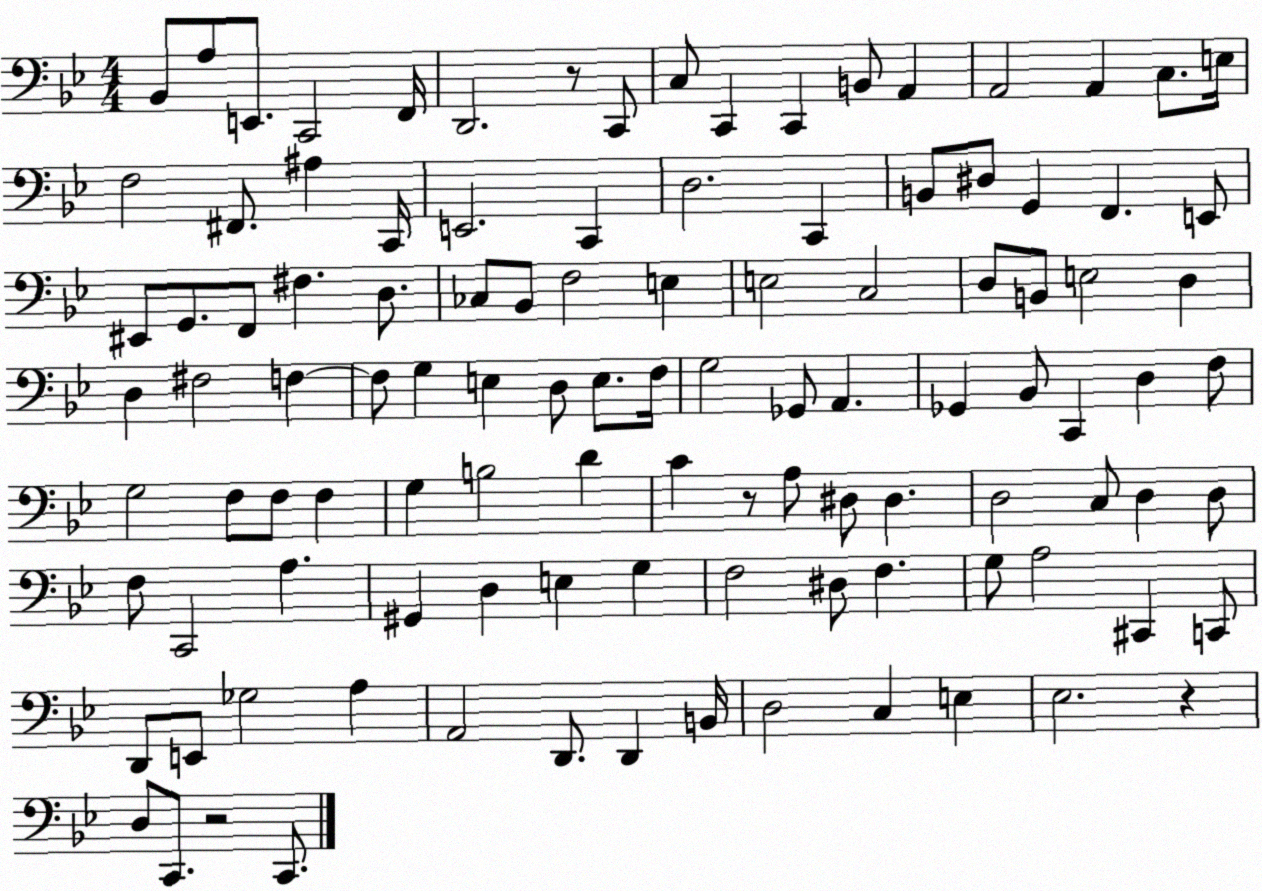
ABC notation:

X:1
T:
M:4/4
L:1/8
K:Bb clef=bass
B,, A, =E,,3/2 C,,4 F,,/2 | D,,6 z C,, | C, C,,2 C,,2 =B,, A,,2 | A,,4 A,,2 C,3/2 =E,/2 |
F,4 ^F,,3/2 ^A,2 C,,/2 | =E,,6 C,,2 | D,6 C,,2 | =B,, ^D, G,,2 F,,3 =E,, |
^E,, G,,3/2 F,, ^F,3 D,3/2 | _C, B,, F,4 =E,2 | =E,4 C,4 | D, =B,, =E,4 D,2 |
D,2 ^F,4 =F,2- | F, G,2 =E,2 D, =E,3/2 F,/2 | G,4 _G,, A,,3 | _G,,2 B,, C,,2 D,2 F, |
G,4 F, F, F,2 | G,2 =B,4 D2 | C2 z A, ^D, ^D,3 | D,4 C, D,2 D, |
F, C,,4 A,3 | ^G,,2 D,2 =E,2 =G,2 | F,4 ^D, F,3 | G, A,4 ^C,,2 =C,, |
D,, =E,, _G,4 A,2 | A,,4 D,,3/2 D,,2 =B,,/2 | D,4 C,2 =E,2 | E,6 z2 |
D, C,,3/2 z4 C,,3/2 |]